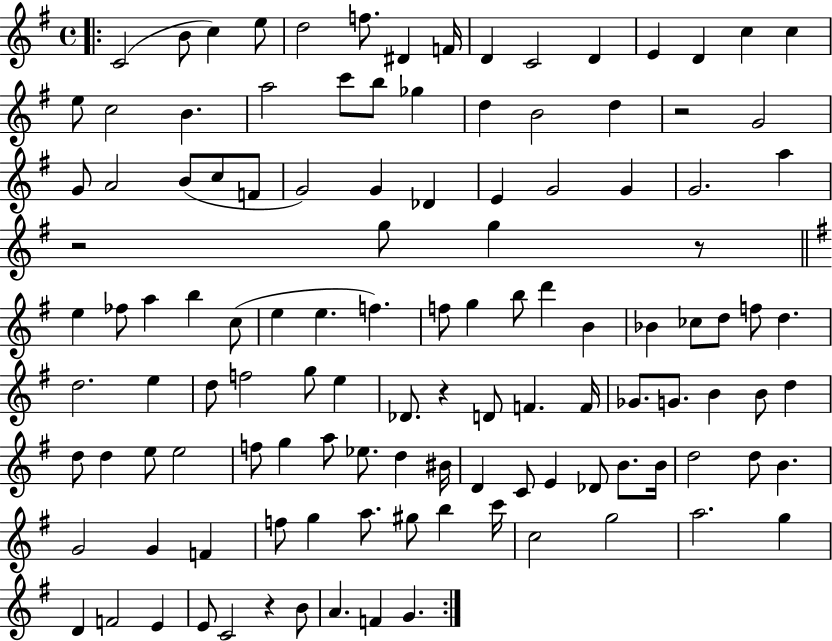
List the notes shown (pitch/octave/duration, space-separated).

C4/h B4/e C5/q E5/e D5/h F5/e. D#4/q F4/s D4/q C4/h D4/q E4/q D4/q C5/q C5/q E5/e C5/h B4/q. A5/h C6/e B5/e Gb5/q D5/q B4/h D5/q R/h G4/h G4/e A4/h B4/e C5/e F4/e G4/h G4/q Db4/q E4/q G4/h G4/q G4/h. A5/q R/h G5/e G5/q R/e E5/q Fb5/e A5/q B5/q C5/e E5/q E5/q. F5/q. F5/e G5/q B5/e D6/q B4/q Bb4/q Cb5/e D5/e F5/e D5/q. D5/h. E5/q D5/e F5/h G5/e E5/q Db4/e. R/q D4/e F4/q. F4/s Gb4/e. G4/e. B4/q B4/e D5/q D5/e D5/q E5/e E5/h F5/e G5/q A5/e Eb5/e. D5/q B#4/s D4/q C4/e E4/q Db4/e B4/e. B4/s D5/h D5/e B4/q. G4/h G4/q F4/q F5/e G5/q A5/e. G#5/e B5/q C6/s C5/h G5/h A5/h. G5/q D4/q F4/h E4/q E4/e C4/h R/q B4/e A4/q. F4/q G4/q.